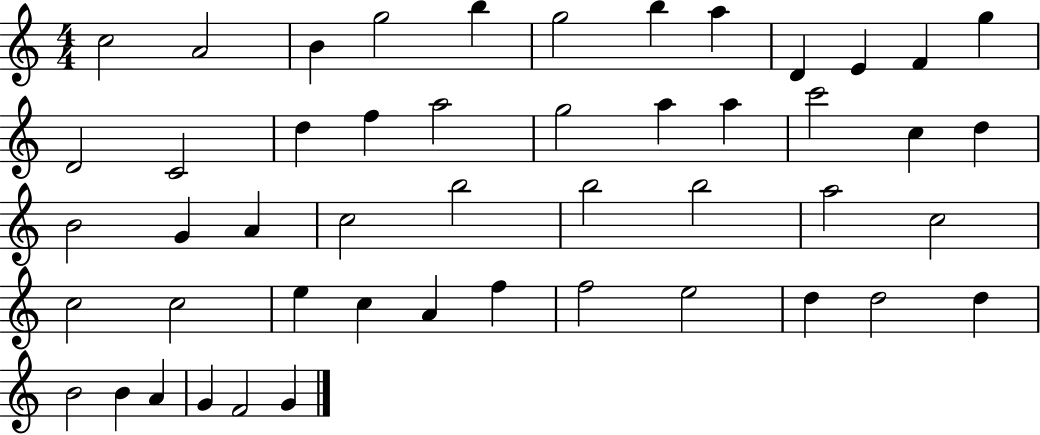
C5/h A4/h B4/q G5/h B5/q G5/h B5/q A5/q D4/q E4/q F4/q G5/q D4/h C4/h D5/q F5/q A5/h G5/h A5/q A5/q C6/h C5/q D5/q B4/h G4/q A4/q C5/h B5/h B5/h B5/h A5/h C5/h C5/h C5/h E5/q C5/q A4/q F5/q F5/h E5/h D5/q D5/h D5/q B4/h B4/q A4/q G4/q F4/h G4/q